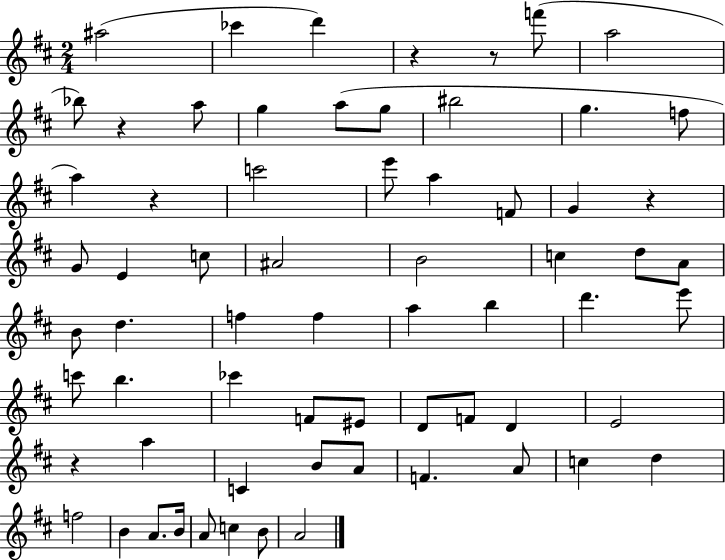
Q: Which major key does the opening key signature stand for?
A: D major